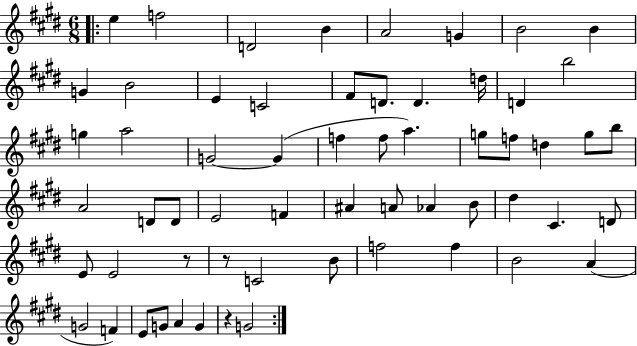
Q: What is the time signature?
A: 6/8